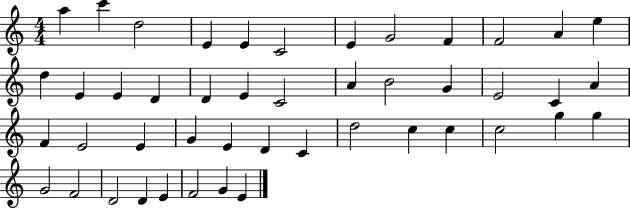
{
  \clef treble
  \numericTimeSignature
  \time 4/4
  \key c \major
  a''4 c'''4 d''2 | e'4 e'4 c'2 | e'4 g'2 f'4 | f'2 a'4 e''4 | \break d''4 e'4 e'4 d'4 | d'4 e'4 c'2 | a'4 b'2 g'4 | e'2 c'4 a'4 | \break f'4 e'2 e'4 | g'4 e'4 d'4 c'4 | d''2 c''4 c''4 | c''2 g''4 g''4 | \break g'2 f'2 | d'2 d'4 e'4 | f'2 g'4 e'4 | \bar "|."
}